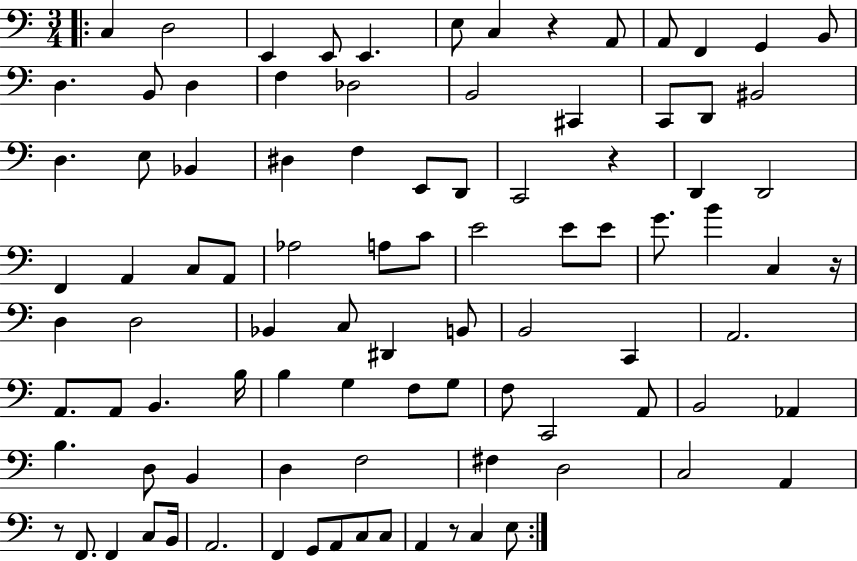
X:1
T:
M:3/4
L:1/8
K:C clef=bass
|: C,2 D,4 | E,,2 E,, E,,3 | E, C,2 z2 A,, | A,, F,,2 G,,2 B,, |
D,3 B,, D,2 | F,2 _D,4 | B,,4 ^C,,2 | C,, D,, ^B,,4 |
D,3 E, _B,,2 | ^D,2 F,2 E,, =D,, | C,,4 z2 | D,,2 D,,4 |
F,,2 A,,2 C, A,, | _A,4 =A, C | E4 E E | G3/2 B2 C,2 z/2 |
D,2 D,4 | _B,,2 C, ^D,,2 =B,, | B,,4 C,,2 | A,,6 |
A,,3/2 A,, B,,3 B,/2 | B,2 G,2 F, G, | F, C,,4 A,, | B,,4 _A,,2 |
B,3 D, B,,2 | D,2 F,4 | ^F,2 D,4 | C,4 A,,2 |
z F,,3/2 F,,2 C, B,,/2 | A,,6 | F,,2 G,, A,, C, C, | A,,2 z C,2 E, :|